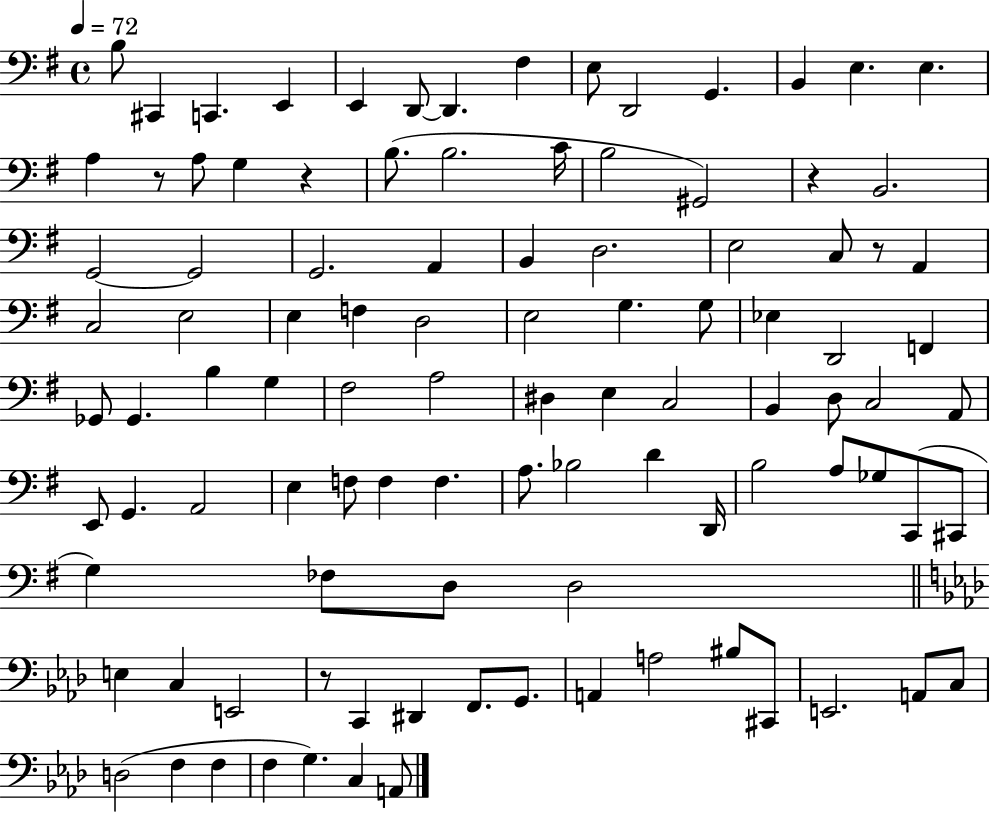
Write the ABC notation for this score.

X:1
T:
M:C
L:1/8
Q:1/4=72
K:G clef=bass
B, ^C,,2 =C,,3 E,,2 | E,,2 D,,- D,,3 F,2 | E, D,,4 G,,3 | B,,2 E,3 E,3 |
A,2 z A, G,2 z2 | (B,3/2 B,6 C/2 | B,4 ^G,,4) | z2 B,,6 |
G,,4- G,,4 | G,,6 A,,2 | B,,2 D,6 | E,4 C, z A,,2 |
C,4 E,4 | E,2 =F,2 D,4 | E,4 G,3 G, | _E,2 D,,4 =F,,2 |
_G,, _G,,3 B,2 =G,2 | F,4 A,4 | ^D,2 E,2 C,4 | B,,2 D, C,4 A,, |
E,, G,,3 A,,4 | E,2 =F, =F,2 =F,3 | A,3/2 _B,4 D2 D,,/2 | B,4 A, _G, (C,, ^C,, |
G,2) _F, D, D,4 ||
K:Ab clef=bass
=E,2 C,2 =E,,4 | z C,,2 ^D,,2 F,,3/2 G,,3/2 | =A,,2 =A,4 ^B, ^C,, | =E,,6 =A,, C, |
(=D,4 F,2 F,2 | F,2 G,3) C,2 =A,, |]